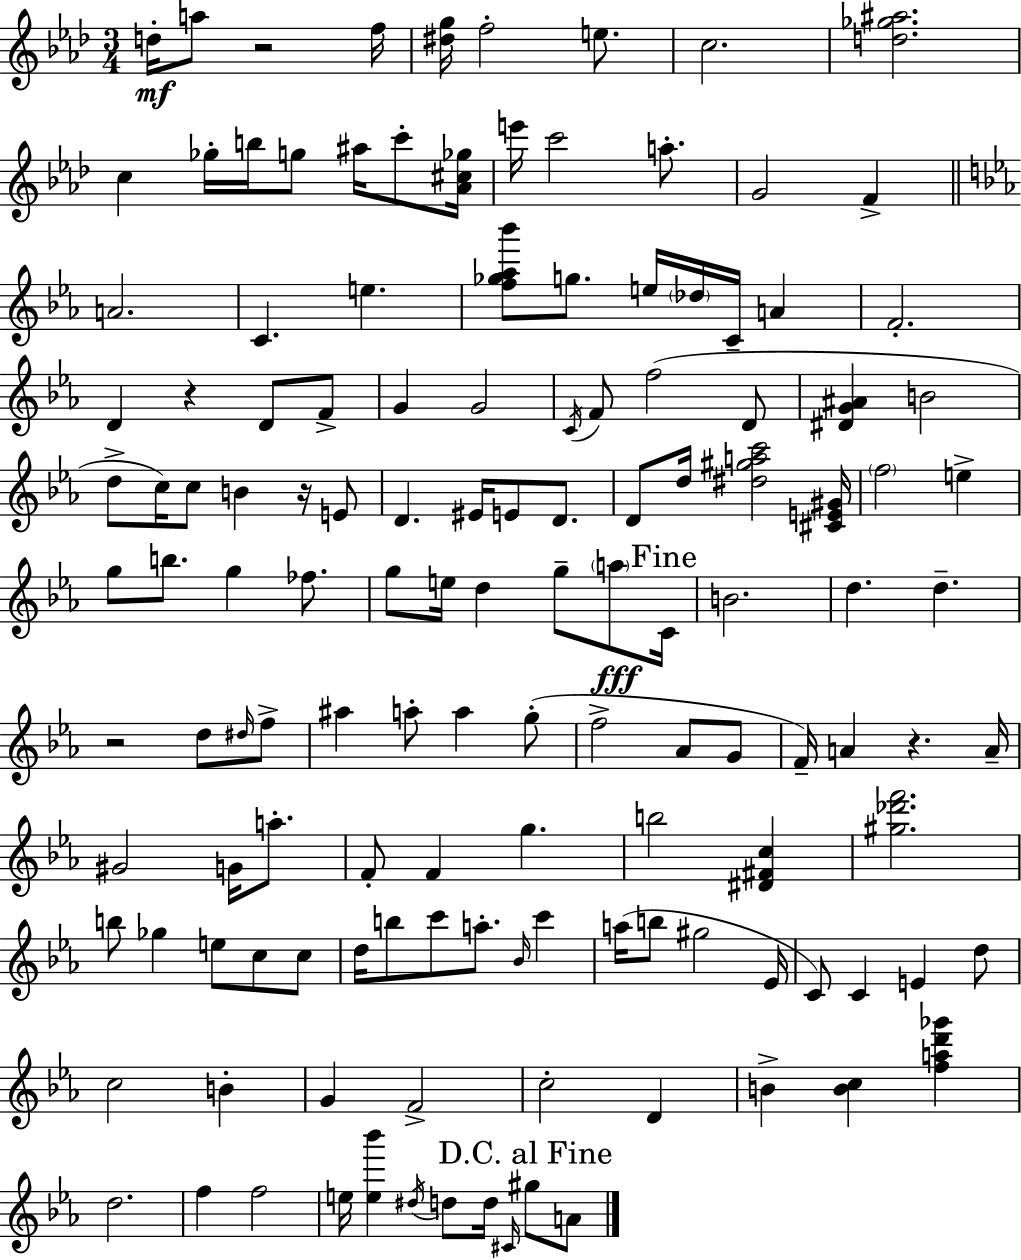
{
  \clef treble
  \numericTimeSignature
  \time 3/4
  \key aes \major
  d''16-.\mf a''8 r2 f''16 | <dis'' g''>16 f''2-. e''8. | c''2. | <d'' ges'' ais''>2. | \break c''4 ges''16-. b''16 g''8 ais''16 c'''8-. <aes' cis'' ges''>16 | e'''16 c'''2 a''8.-. | g'2 f'4-> | \bar "||" \break \key c \minor a'2. | c'4. e''4. | <f'' ges'' aes'' bes'''>8 g''8. e''16 \parenthesize des''16 c'16-- a'4 | f'2.-. | \break d'4 r4 d'8 f'8-> | g'4 g'2 | \acciaccatura { c'16 } f'8 f''2( d'8 | <dis' g' ais'>4 b'2 | \break d''8-> c''16) c''8 b'4 r16 e'8 | d'4. eis'16 e'8 d'8. | d'8 d''16 <dis'' gis'' a'' c'''>2 <cis' e' gis'>16 | \parenthesize f''2 e''4-> | \break g''8 b''8. g''4 fes''8. | g''8 e''16 d''4 g''8-- \parenthesize a''8\fff c'16 | \once \override Score.RehearsalMark.break-visibility = #begin-of-line-invisible \once \override Score.RehearsalMark.self-alignment-X = #RIGHT \mark "Fine" b'2. | d''4. d''4.-- | \break r2 d''8 \grace { dis''16 } f''8-> | ais''4 a''8-. a''4 g''8-.( | f''2-> aes'8 g'8 | f'16--) a'4 r4. a'16-- | \break gis'2 g'16 a''8.-. | f'8-. f'4 g''4. | b''2 <dis' fis' c''>4 | <gis'' des''' f'''>2. | \break b''8 ges''4 e''8 c''8 c''8 | d''16 b''8 c'''8 a''8.-. \grace { bes'16 } c'''4 | a''16( b''8 gis''2 ees'16 | c'8) c'4 e'4 d''8 | \break c''2 b'4-. | g'4 f'2-> | c''2-. d'4 | b'4-> <b' c''>4 <f'' a'' d''' ges'''>4 | \break d''2. | f''4 f''2 | e''16 <e'' bes'''>4 \acciaccatura { dis''16 } d''8 d''16 \grace { cis'16 } gis''8 a'8 | \once \override Score.RehearsalMark.break-visibility = #begin-of-line-invisible \once \override Score.RehearsalMark.self-alignment-X = #RIGHT \mark "D.C. al Fine" \bar "|."
}